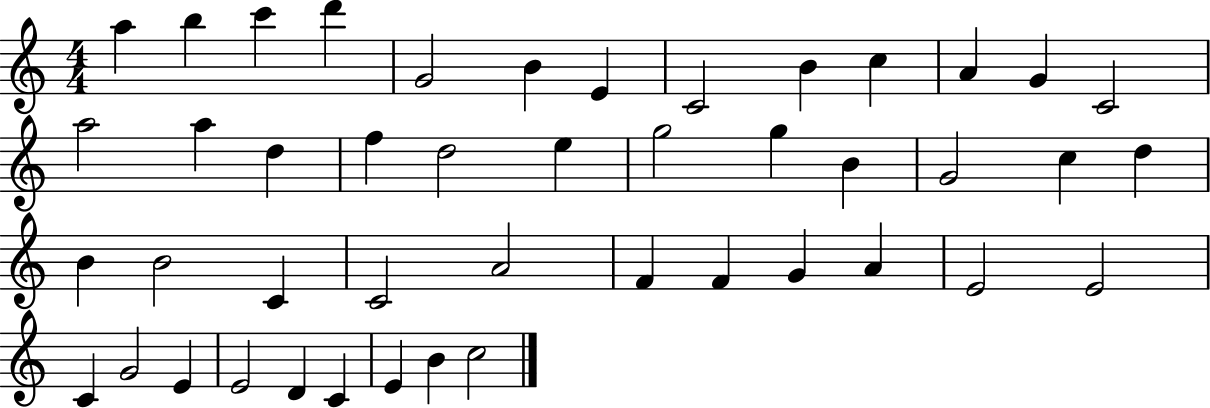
A5/q B5/q C6/q D6/q G4/h B4/q E4/q C4/h B4/q C5/q A4/q G4/q C4/h A5/h A5/q D5/q F5/q D5/h E5/q G5/h G5/q B4/q G4/h C5/q D5/q B4/q B4/h C4/q C4/h A4/h F4/q F4/q G4/q A4/q E4/h E4/h C4/q G4/h E4/q E4/h D4/q C4/q E4/q B4/q C5/h